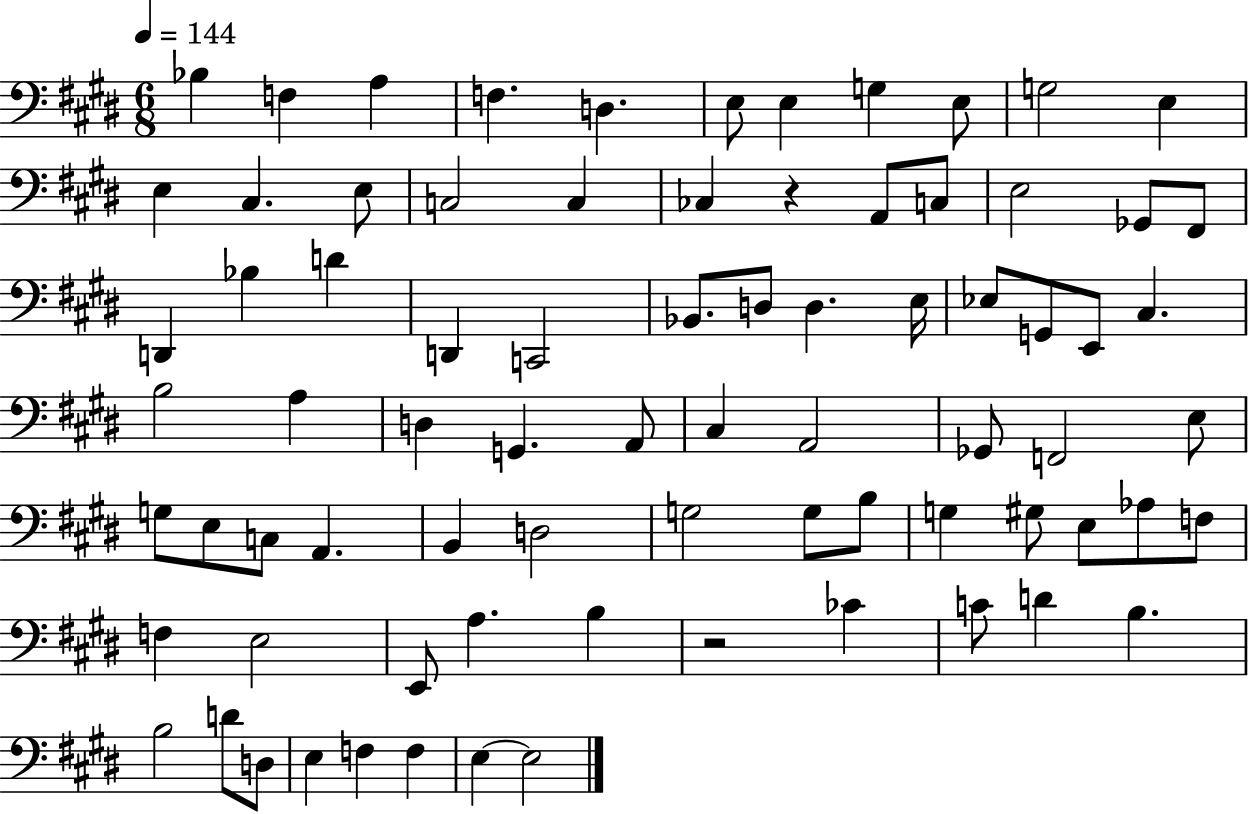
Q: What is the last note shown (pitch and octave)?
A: E3